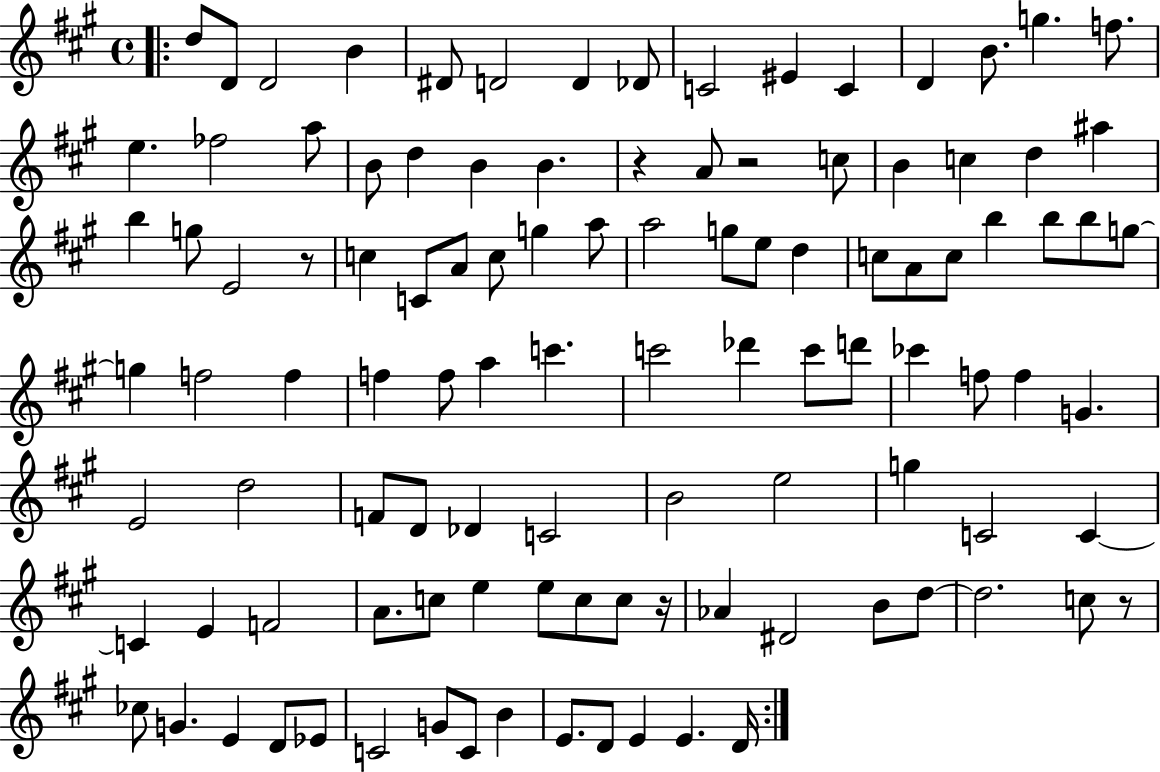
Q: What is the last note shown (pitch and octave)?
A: D4